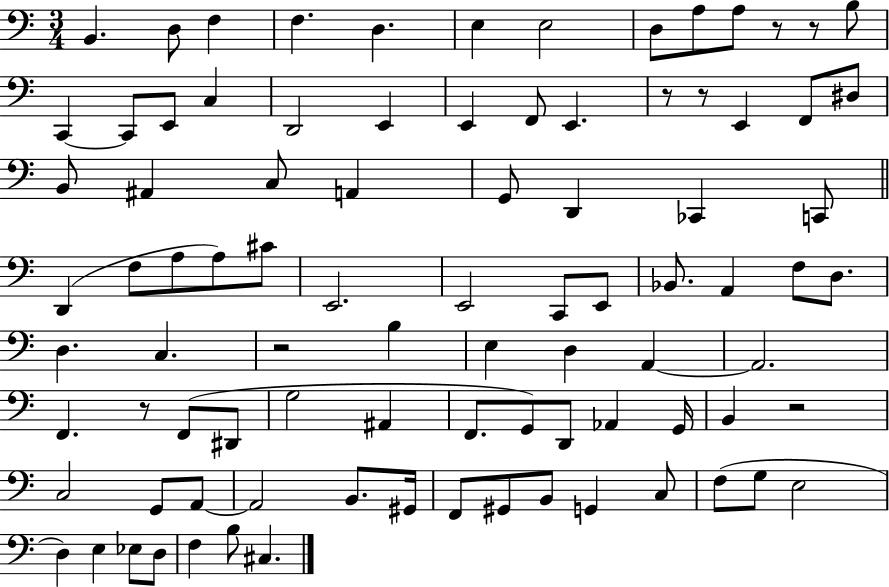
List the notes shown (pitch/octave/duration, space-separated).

B2/q. D3/e F3/q F3/q. D3/q. E3/q E3/h D3/e A3/e A3/e R/e R/e B3/e C2/q C2/e E2/e C3/q D2/h E2/q E2/q F2/e E2/q. R/e R/e E2/q F2/e D#3/e B2/e A#2/q C3/e A2/q G2/e D2/q Cb2/q C2/e D2/q F3/e A3/e A3/e C#4/e E2/h. E2/h C2/e E2/e Bb2/e. A2/q F3/e D3/e. D3/q. C3/q. R/h B3/q E3/q D3/q A2/q A2/h. F2/q. R/e F2/e D#2/e G3/h A#2/q F2/e. G2/e D2/e Ab2/q G2/s B2/q R/h C3/h G2/e A2/e A2/h B2/e. G#2/s F2/e G#2/e B2/e G2/q C3/e F3/e G3/e E3/h D3/q E3/q Eb3/e D3/e F3/q B3/e C#3/q.